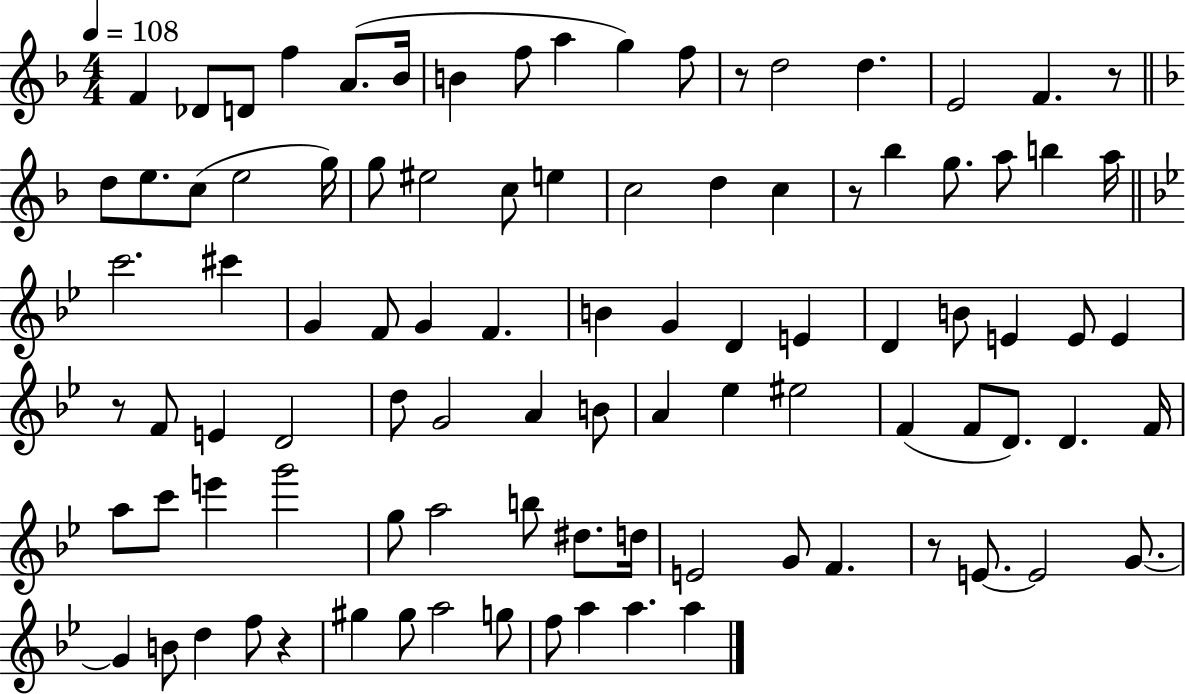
{
  \clef treble
  \numericTimeSignature
  \time 4/4
  \key f \major
  \tempo 4 = 108
  f'4 des'8 d'8 f''4 a'8.( bes'16 | b'4 f''8 a''4 g''4) f''8 | r8 d''2 d''4. | e'2 f'4. r8 | \break \bar "||" \break \key f \major d''8 e''8. c''8( e''2 g''16) | g''8 eis''2 c''8 e''4 | c''2 d''4 c''4 | r8 bes''4 g''8. a''8 b''4 a''16 | \break \bar "||" \break \key g \minor c'''2. cis'''4 | g'4 f'8 g'4 f'4. | b'4 g'4 d'4 e'4 | d'4 b'8 e'4 e'8 e'4 | \break r8 f'8 e'4 d'2 | d''8 g'2 a'4 b'8 | a'4 ees''4 eis''2 | f'4( f'8 d'8.) d'4. f'16 | \break a''8 c'''8 e'''4 g'''2 | g''8 a''2 b''8 dis''8. d''16 | e'2 g'8 f'4. | r8 e'8.~ e'2 g'8.~ | \break g'4 b'8 d''4 f''8 r4 | gis''4 gis''8 a''2 g''8 | f''8 a''4 a''4. a''4 | \bar "|."
}